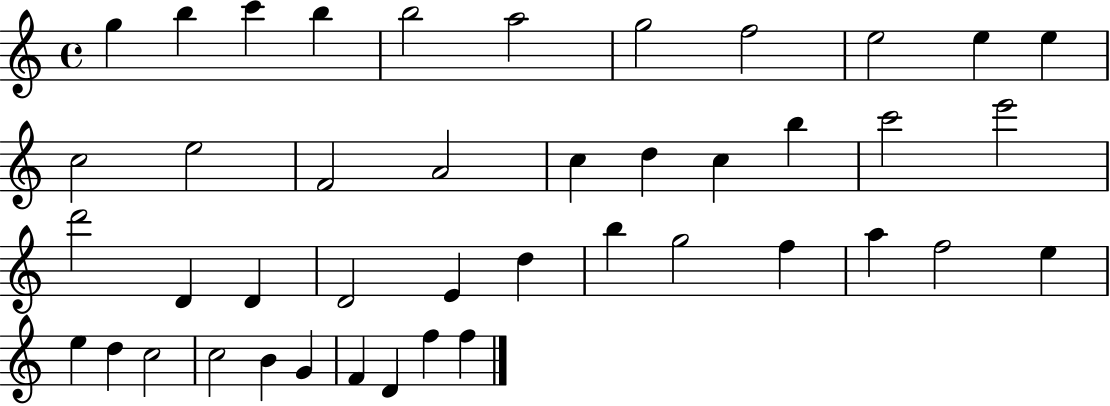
G5/q B5/q C6/q B5/q B5/h A5/h G5/h F5/h E5/h E5/q E5/q C5/h E5/h F4/h A4/h C5/q D5/q C5/q B5/q C6/h E6/h D6/h D4/q D4/q D4/h E4/q D5/q B5/q G5/h F5/q A5/q F5/h E5/q E5/q D5/q C5/h C5/h B4/q G4/q F4/q D4/q F5/q F5/q